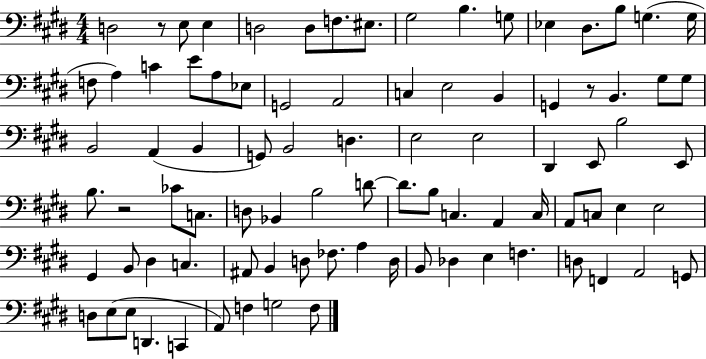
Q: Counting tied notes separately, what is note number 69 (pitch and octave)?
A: B2